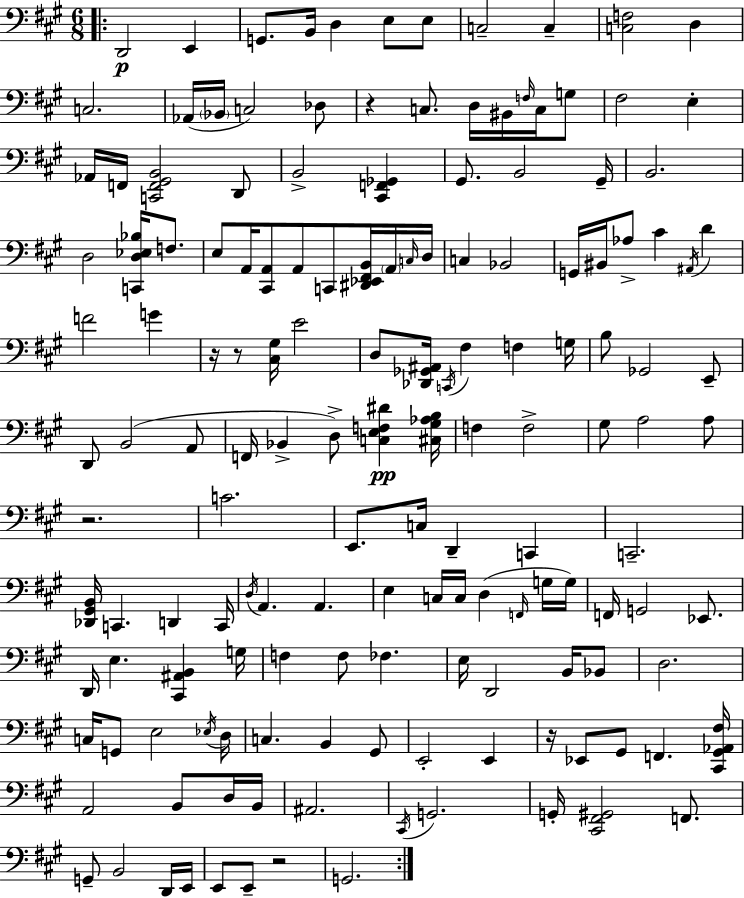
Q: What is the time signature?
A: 6/8